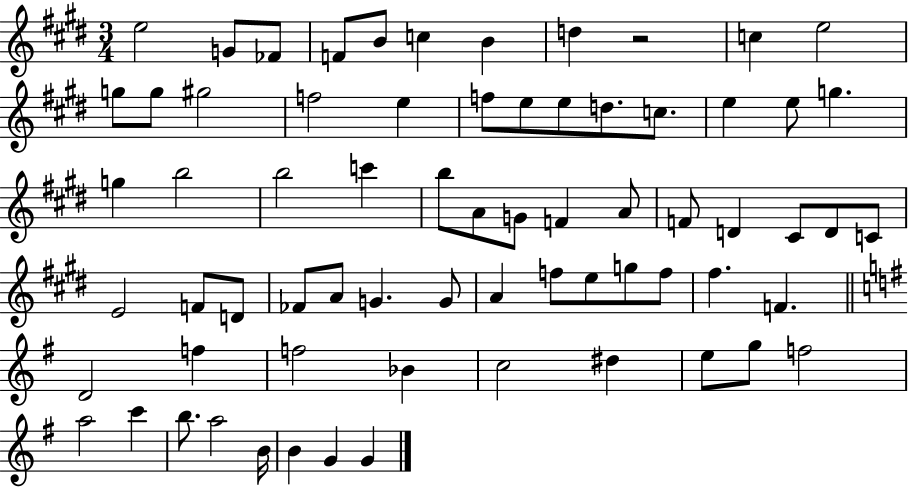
X:1
T:
M:3/4
L:1/8
K:E
e4 =G _F | =F B =c2 B2 | =d2 z4 | =c2 e4 |
=g =g ^g4 | =f4 e2 | =f e e =d3/2 =c3/2 | e2 e =g3 |
=g2 b4 | b4 =c'2 | b A =G =F2 A | =F =D2 C =D =C |
E4 =F =D | _F A =G3 =G | A2 =f e =g =f | f3 =F3 ||
K:Em
D4 =f2 | =f4 _B2 | c4 ^d2 | e g =f4 |
a4 c'2 | b3/2 a4 B/2 | B2 G2 G2 |]